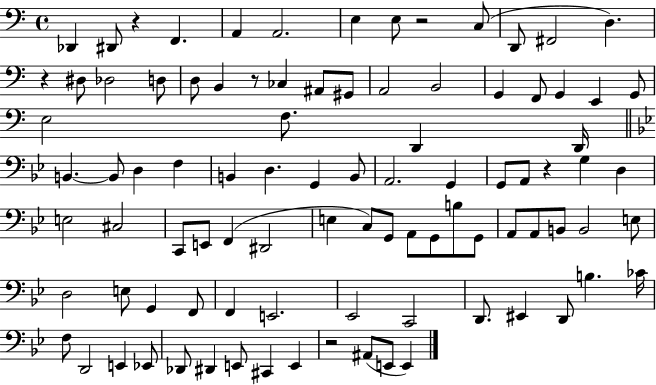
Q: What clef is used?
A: bass